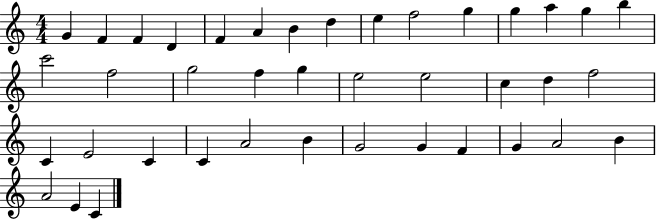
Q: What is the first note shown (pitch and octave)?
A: G4